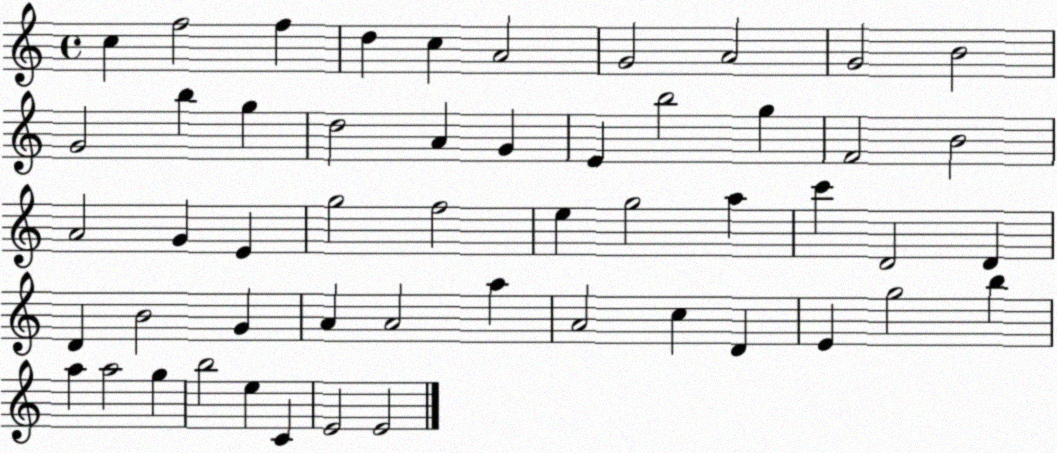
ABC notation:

X:1
T:
M:C
L:1/8
K:C
c2 f4 f2 | d2 c2 A4 | G4 A4 | G4 B4 |
G4 b2 g2 | d4 A2 G2 | E2 b4 g2 | F4 B4 |
A4 G2 E2 | g4 f4 | e2 g4 a2 | c'2 D4 D2 |
D2 B4 G2 | A2 A4 a2 | A4 c2 D2 | E2 g4 b2 |
a2 a4 g2 | b4 e2 C2 | E4 E4 |]